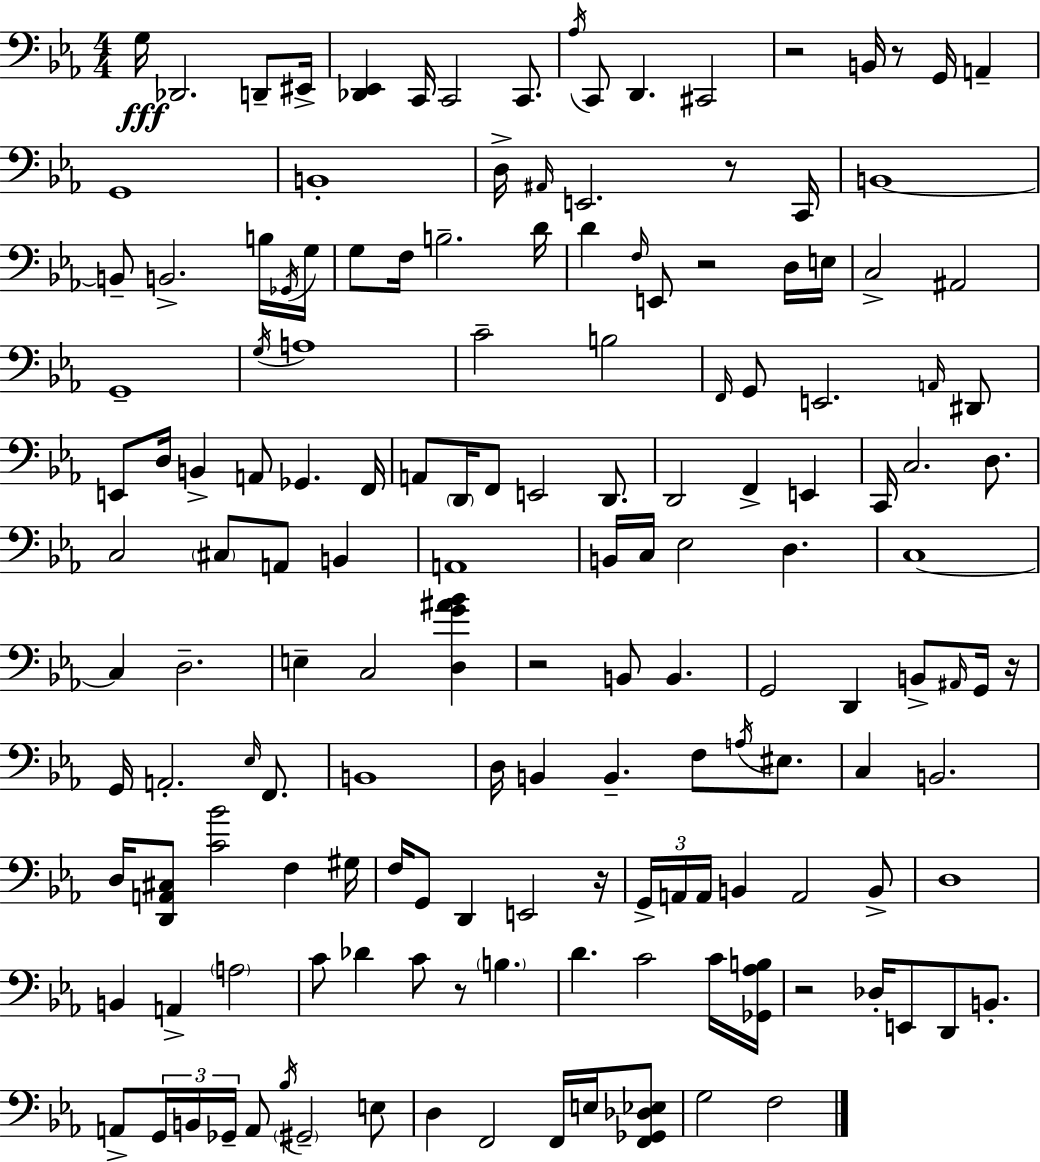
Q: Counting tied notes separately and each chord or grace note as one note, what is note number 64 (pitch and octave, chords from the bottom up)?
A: C3